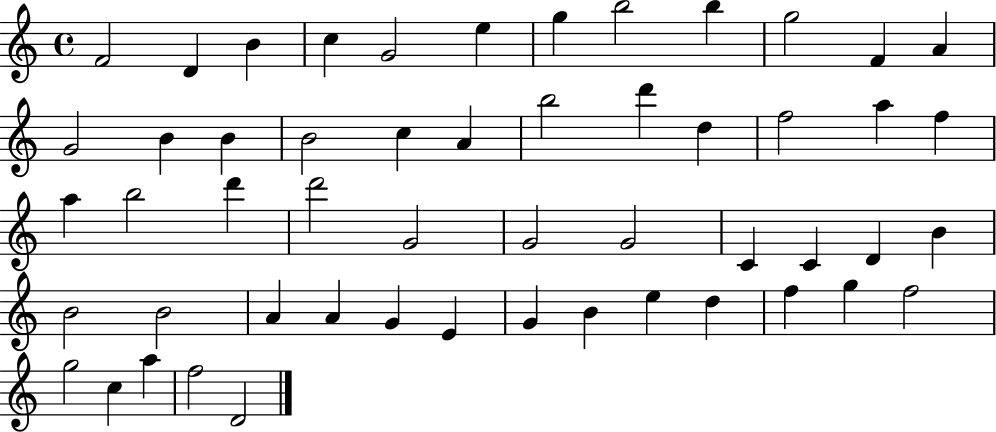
X:1
T:
M:C
L:1/8
K:C
F4 D2 B2 | c2 G4 e2 | g2 b4 b2 | g4 F2 A2 |
G4 B2 B2 | B4 c2 A2 | b4 d'2 d2 | f4 a2 f2 |
a2 b4 d'2 | d'4 G4 | G4 G4 | C2 C2 D2 B2 |
B4 B4 | A2 A2 G2 E2 | G2 B2 e2 d2 | f2 g2 f4 |
g4 c2 a2 | f4 D4 |]